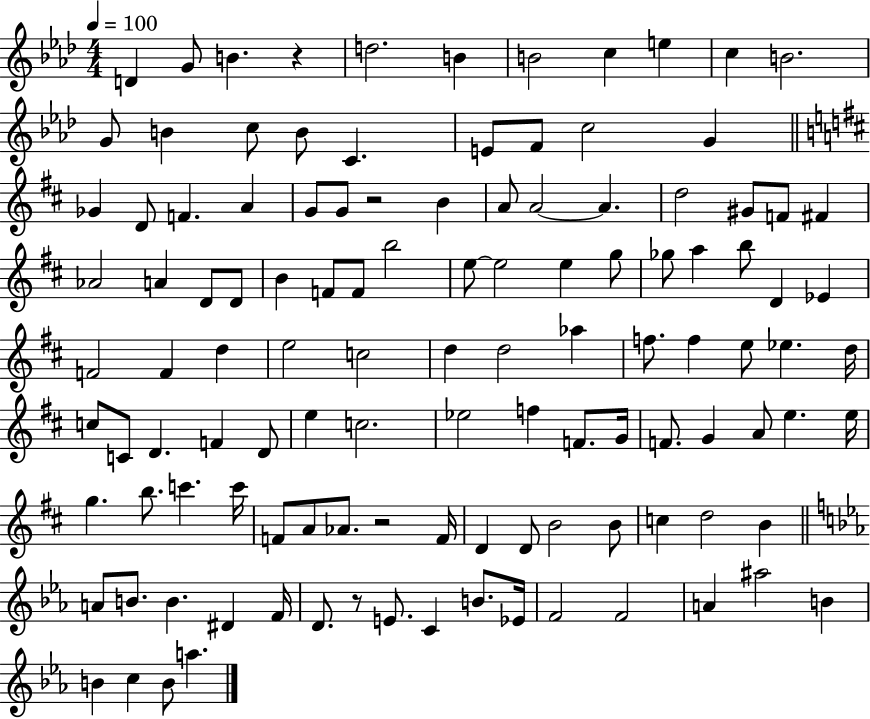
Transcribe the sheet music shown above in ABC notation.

X:1
T:
M:4/4
L:1/8
Q:1/4=100
K:Ab
=D2 G =B3 z2 | =d6 =B2 | =B4 c2 =e2 | c2 =B6 |
G =B2 c =B C3 | =E F c4 G2 ||
K:D
_G2 D =F3 A2 | G G z4 B2 | A A4- A3 | d4 ^G =F ^F2 |
_A4 =A2 D D | B2 =F =F b4 | e- e4 e2 g | _g a2 b D2 _E2 |
=F4 =F2 d2 | e4 =c4 | d2 d4 _a2 | =f3/2 =f2 e _e3 d/2 |
=c =C D3 =F2 D | e2 =c6 | _e4 =f2 =F3/2 G/2 | =F3/2 G2 A e3 e/2 |
g3 b3/2 =c'3 =c'/2 | =F A _A3/2 z4 =F/2 | D2 D B4 B | =c2 d4 B2 ||
K:Eb
=A =B3/2 =B3 ^D2 F/2 | D3/2 z =E3/2 C2 =B3/2 _E/2 | F4 F4 | =A2 ^a4 =B2 |
=B2 c2 =B =a3 |]